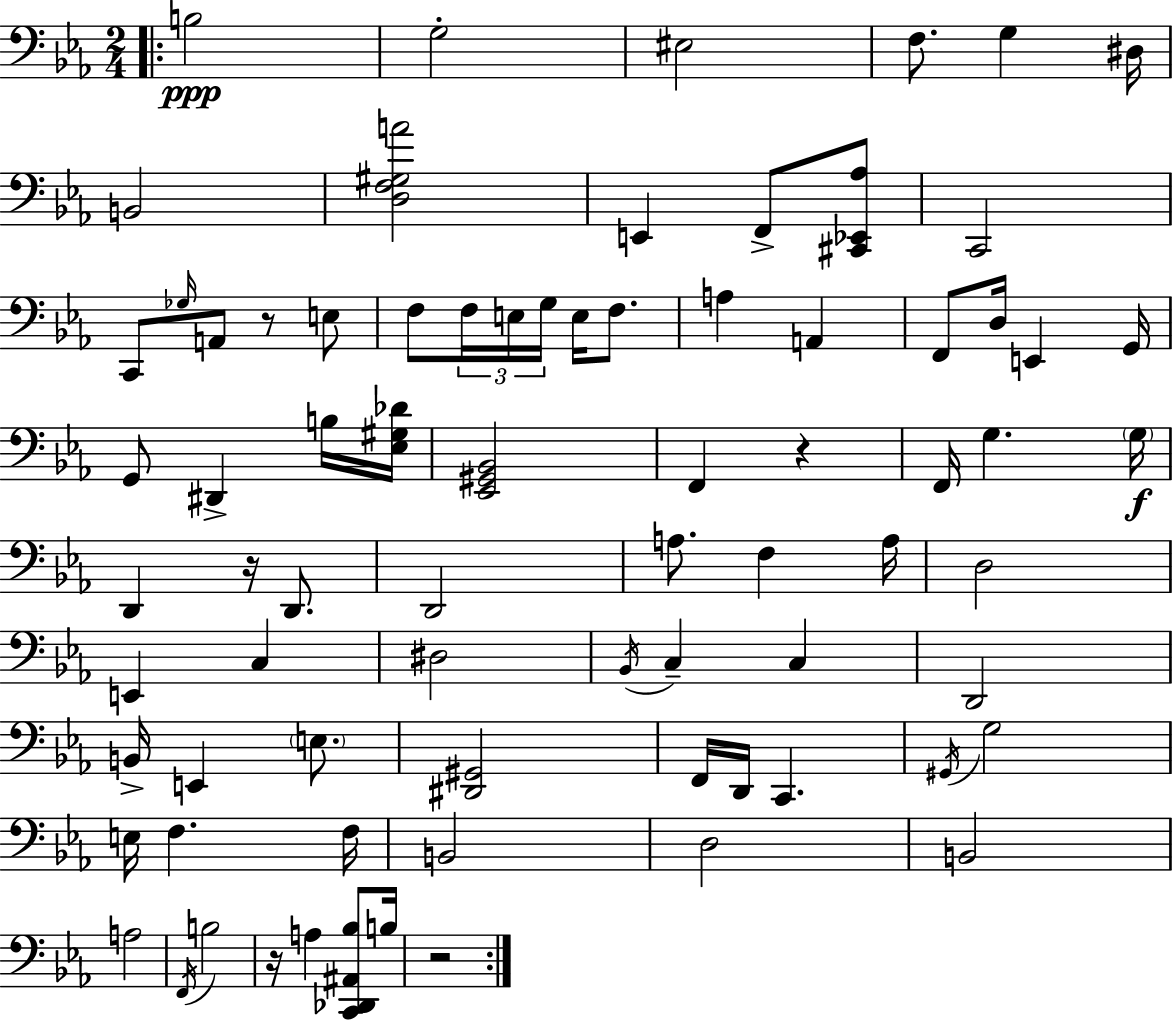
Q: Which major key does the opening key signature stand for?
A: Eb major